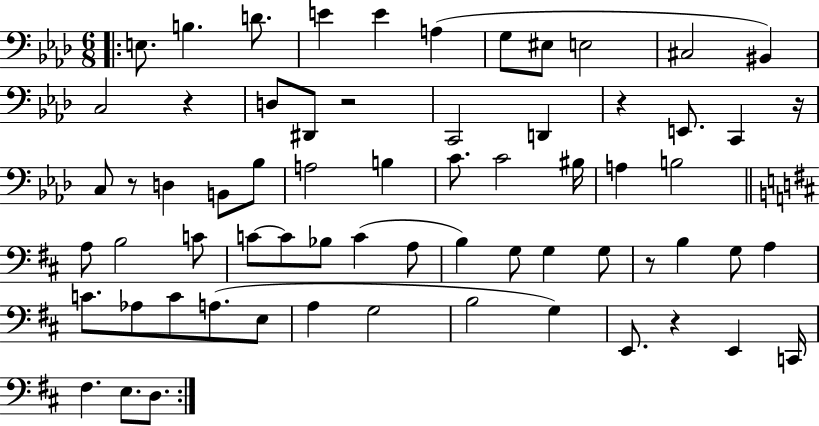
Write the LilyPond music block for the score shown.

{
  \clef bass
  \numericTimeSignature
  \time 6/8
  \key aes \major
  \repeat volta 2 { \bar ".|:" e8. b4. d'8. | e'4 e'4 a4( | g8 eis8 e2 | cis2 bis,4) | \break c2 r4 | d8 dis,8 r2 | c,2 d,4 | r4 e,8. c,4 r16 | \break c8 r8 d4 b,8 bes8 | a2 b4 | c'8. c'2 bis16 | a4 b2 | \break \bar "||" \break \key b \minor a8 b2 c'8 | c'8~ c'8 bes8 c'4( a8 | b4) g8 g4 g8 | r8 b4 g8 a4 | \break c'8. aes8 c'8 a8.( e8 | a4 g2 | b2 g4) | e,8. r4 e,4 c,16 | \break fis4. e8. d8. | }
}